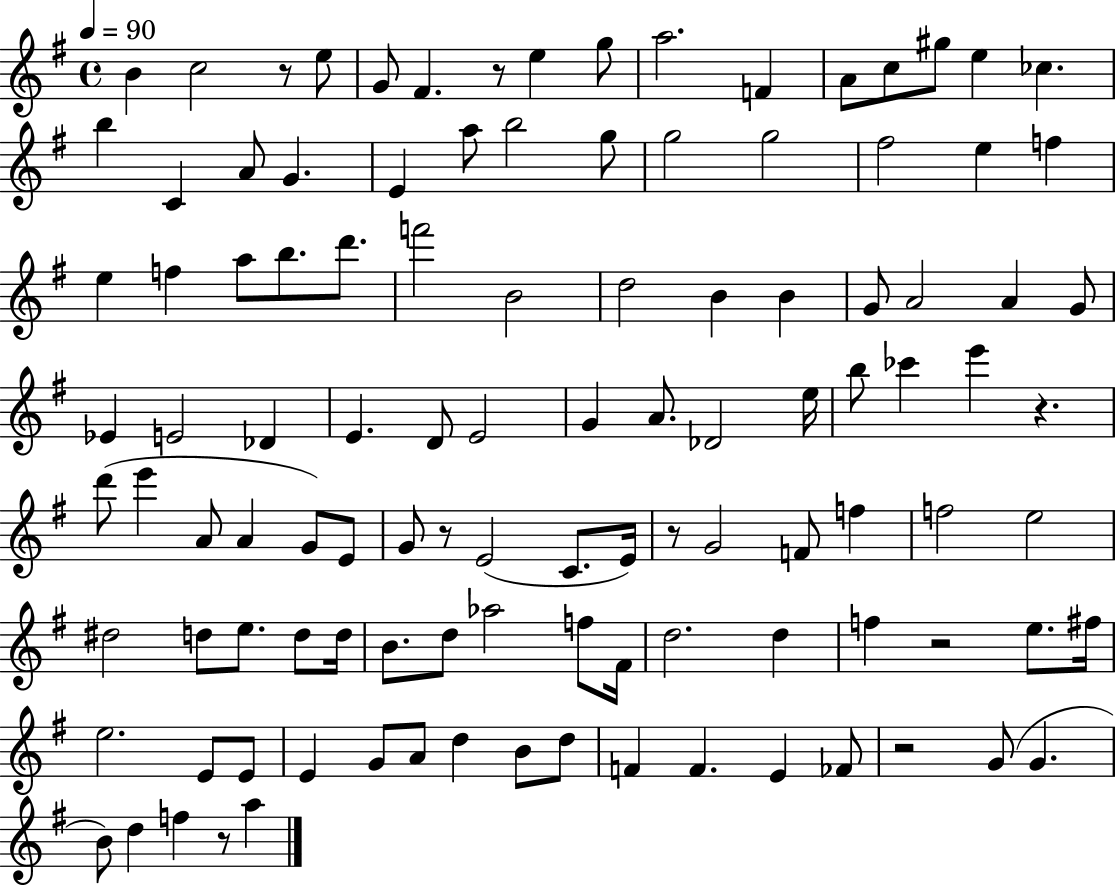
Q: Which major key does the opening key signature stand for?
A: G major